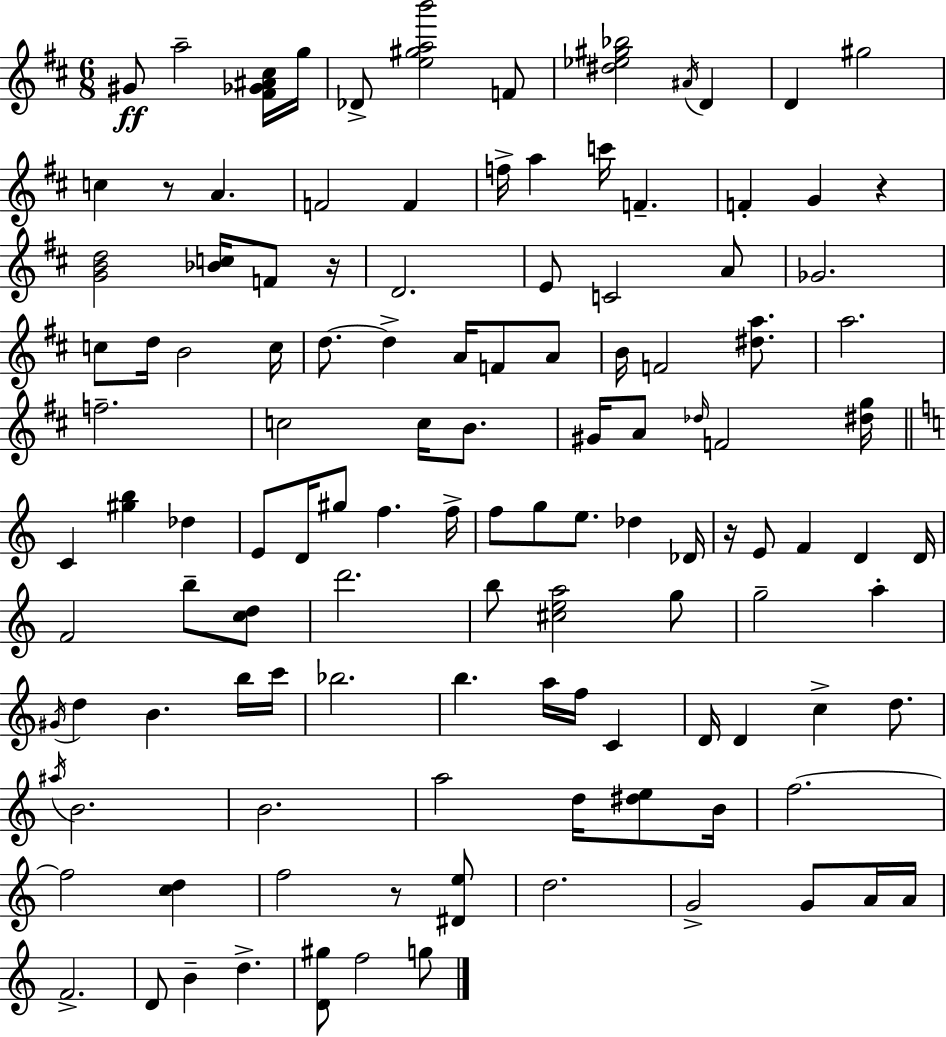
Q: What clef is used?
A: treble